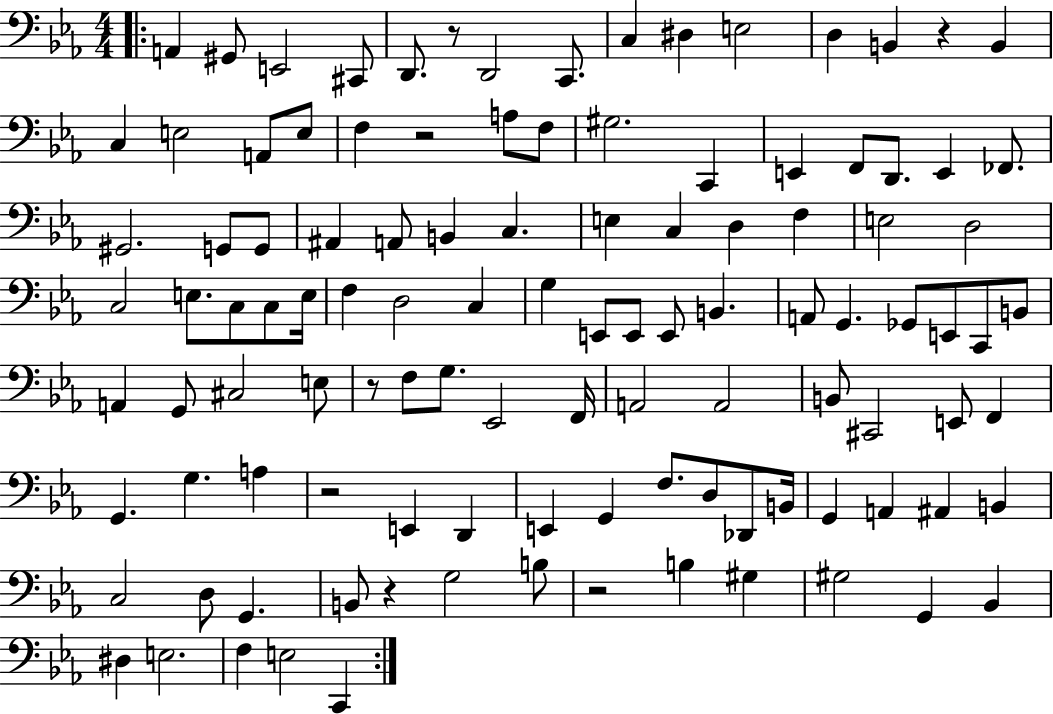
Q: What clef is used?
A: bass